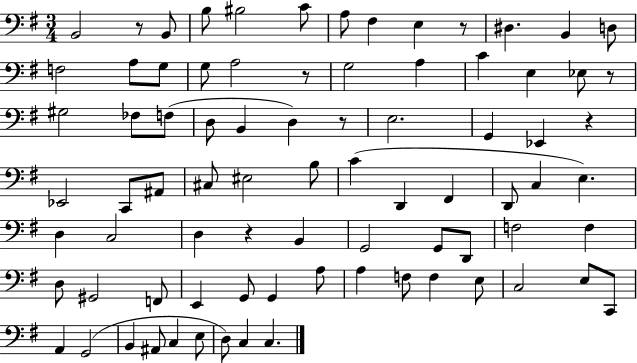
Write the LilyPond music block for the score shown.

{
  \clef bass
  \numericTimeSignature
  \time 3/4
  \key g \major
  b,2 r8 b,8 | b8 bis2 c'8 | a8 fis4 e4 r8 | dis4. b,4 d8 | \break f2 a8 g8 | g8 a2 r8 | g2 a4 | c'4 e4 ees8 r8 | \break gis2 fes8 f8( | d8 b,4 d4) r8 | e2. | g,4 ees,4 r4 | \break ees,2 c,8 ais,8 | cis8 eis2 b8 | c'4( d,4 fis,4 | d,8 c4 e4.) | \break d4 c2 | d4 r4 b,4 | g,2 g,8 d,8 | f2 f4 | \break d8 gis,2 f,8 | e,4 g,8 g,4 a8 | a4 f8 f4 e8 | c2 e8 c,8 | \break a,4 g,2( | b,4 ais,8 c4 e8 | d8) c4 c4. | \bar "|."
}